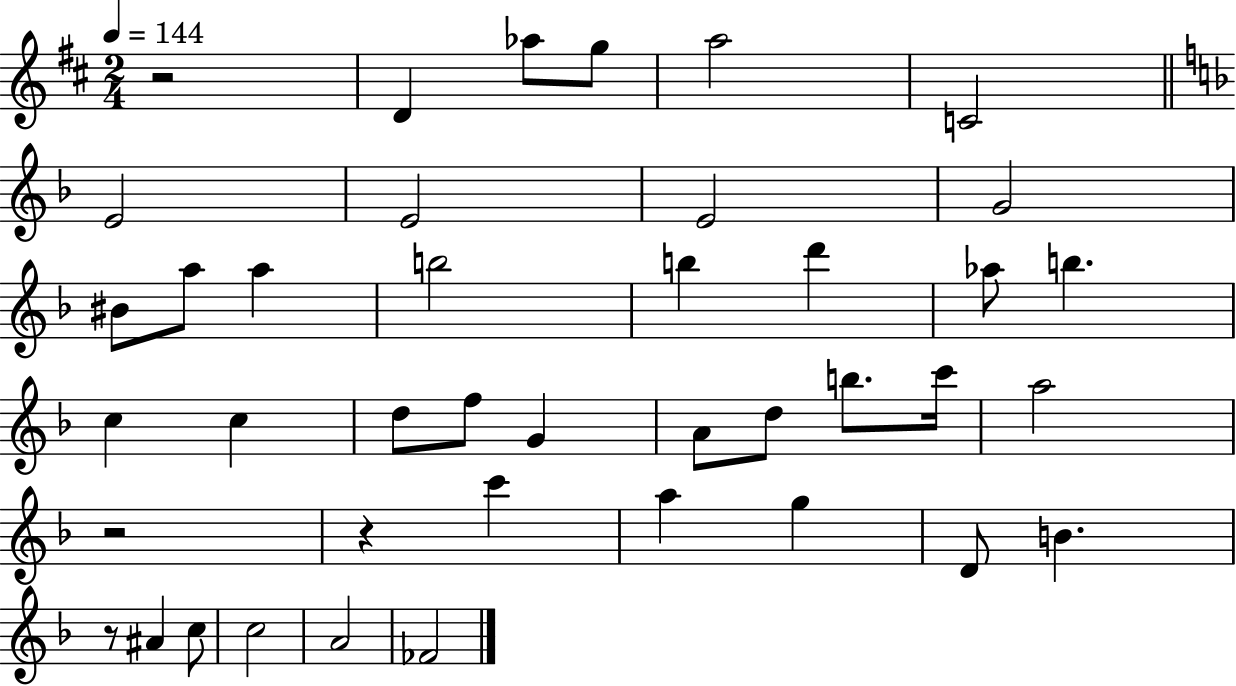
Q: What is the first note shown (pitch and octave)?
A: D4